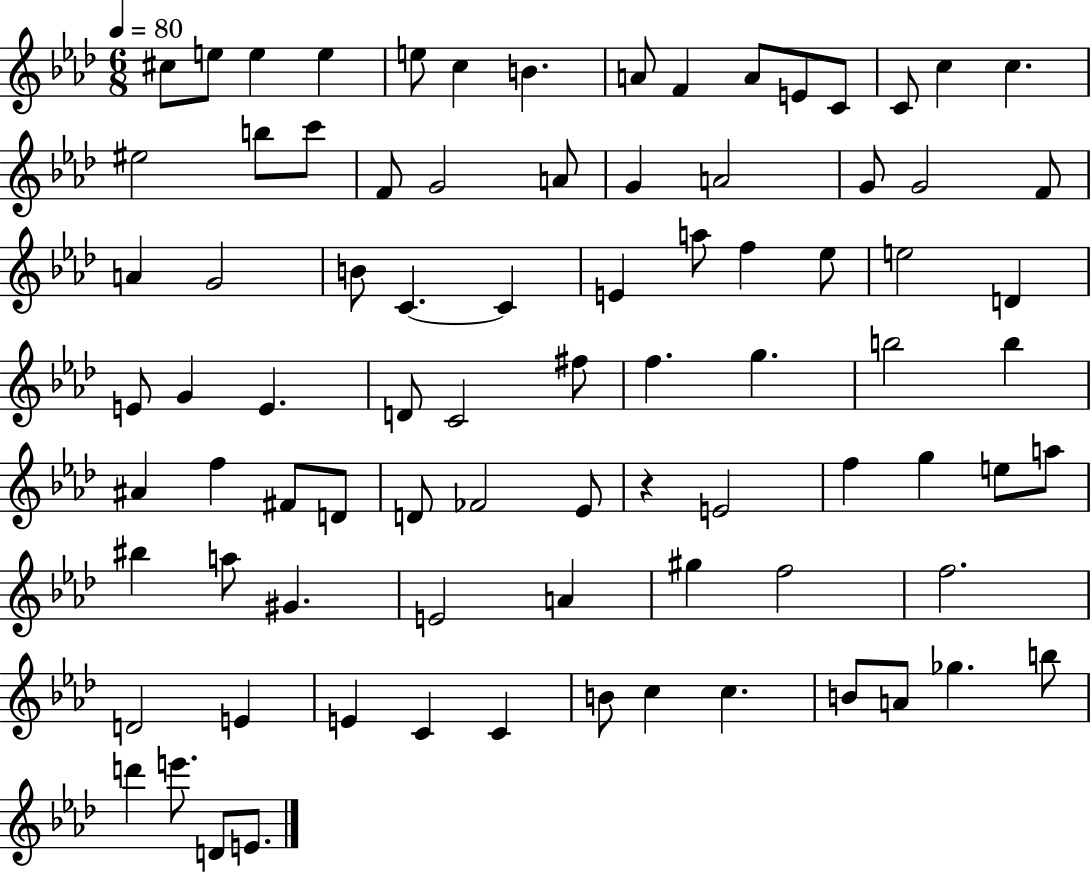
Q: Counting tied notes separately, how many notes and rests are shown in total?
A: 84